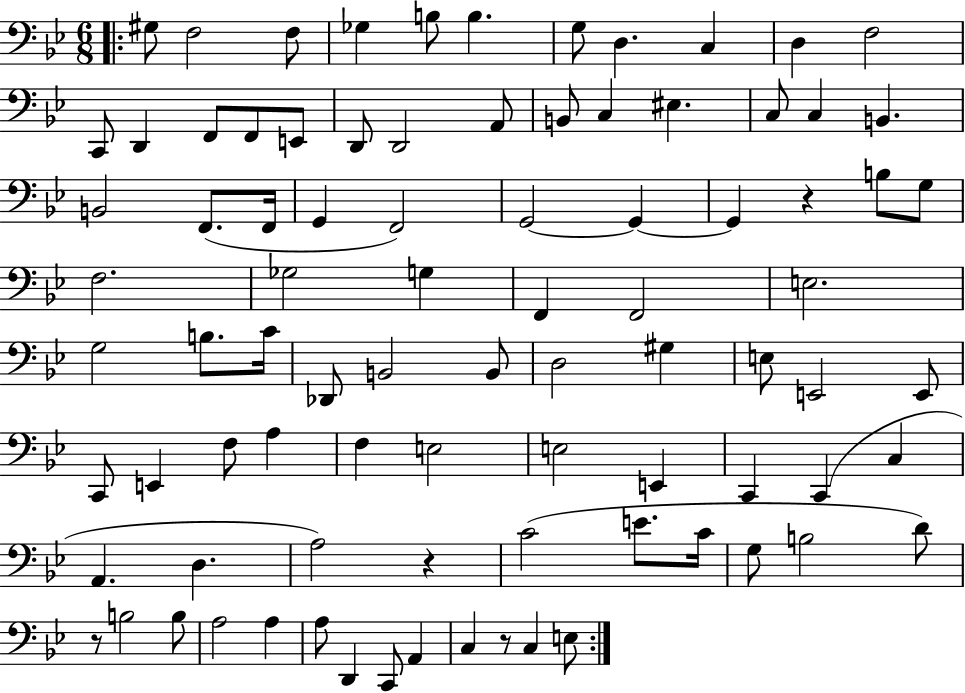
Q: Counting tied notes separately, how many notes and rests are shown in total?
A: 87